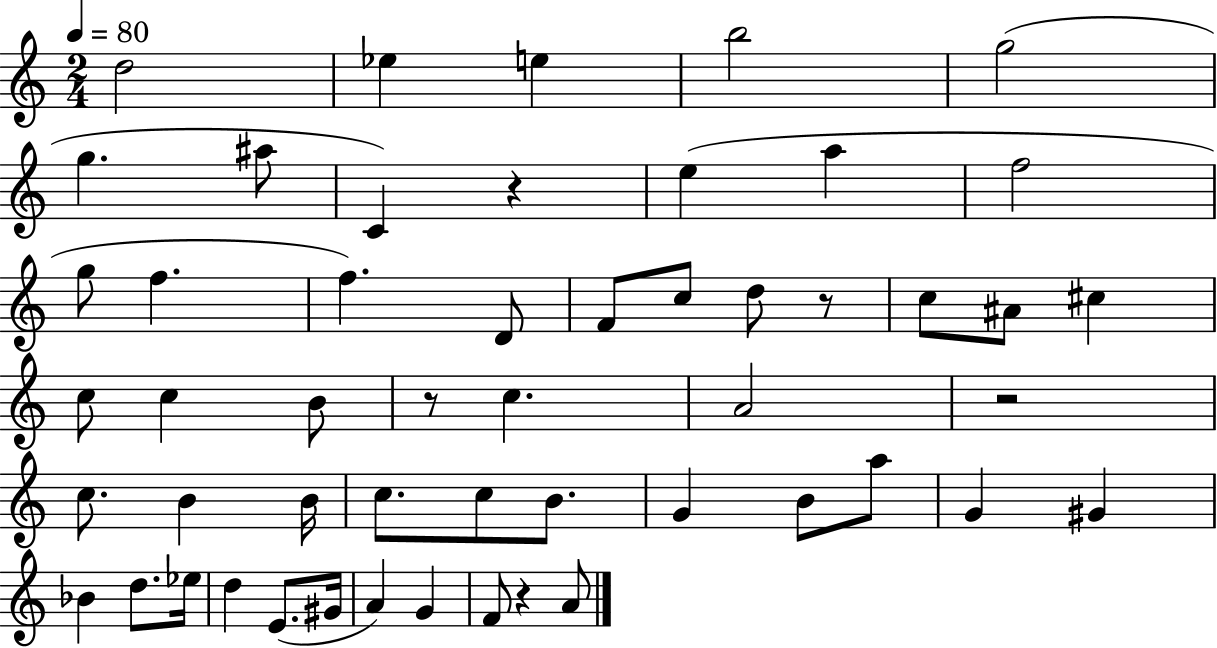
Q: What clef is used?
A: treble